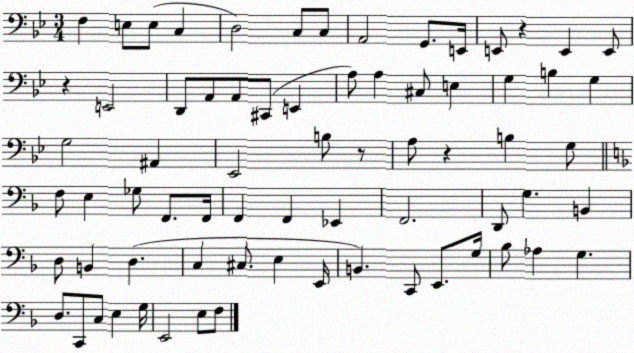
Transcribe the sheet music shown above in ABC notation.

X:1
T:
M:3/4
L:1/8
K:Bb clef=bass
F,2 =E, (=E, C,2 | D,4) C, C, | A,,4 G,,3/2 =E,,/2 | =E,, z2 =E,,2 =E,, |
z2 =E,,4 | D,, A,, A,, (^C,, =E,,2 | A,) A,2 ^C, =E,2 | G,2 =B,2 G,2 |
G,4 ^A,,2 | E,,4 =B, z | A, z2 =B,2 G, ||
K:Dm clef=bass
F, E,2 _G, F,,3/2 F,,/2 | F,,2 F,,2 _E,,2 | F,,6 | D,, G,3 =B,,2 |
D, =B,,2 (D,3 | C,2 ^C,3/2 E,2 E,,/2 | =B,,3) C,, E,,3/2 G,/2 | B, _A,2 G,3 |
D,3/2 C,, C, E,2 G,/2 | E,,4 E, F, |]